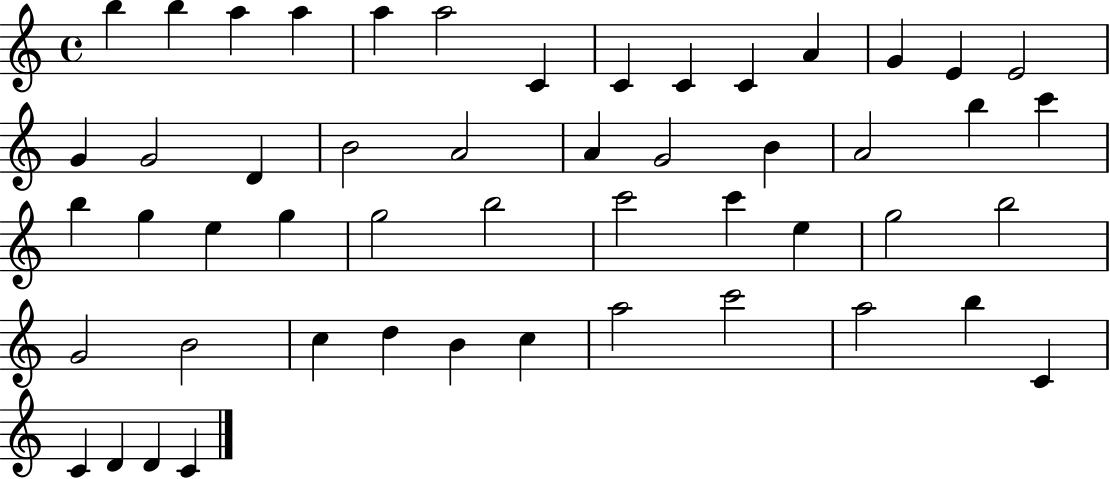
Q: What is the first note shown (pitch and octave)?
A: B5